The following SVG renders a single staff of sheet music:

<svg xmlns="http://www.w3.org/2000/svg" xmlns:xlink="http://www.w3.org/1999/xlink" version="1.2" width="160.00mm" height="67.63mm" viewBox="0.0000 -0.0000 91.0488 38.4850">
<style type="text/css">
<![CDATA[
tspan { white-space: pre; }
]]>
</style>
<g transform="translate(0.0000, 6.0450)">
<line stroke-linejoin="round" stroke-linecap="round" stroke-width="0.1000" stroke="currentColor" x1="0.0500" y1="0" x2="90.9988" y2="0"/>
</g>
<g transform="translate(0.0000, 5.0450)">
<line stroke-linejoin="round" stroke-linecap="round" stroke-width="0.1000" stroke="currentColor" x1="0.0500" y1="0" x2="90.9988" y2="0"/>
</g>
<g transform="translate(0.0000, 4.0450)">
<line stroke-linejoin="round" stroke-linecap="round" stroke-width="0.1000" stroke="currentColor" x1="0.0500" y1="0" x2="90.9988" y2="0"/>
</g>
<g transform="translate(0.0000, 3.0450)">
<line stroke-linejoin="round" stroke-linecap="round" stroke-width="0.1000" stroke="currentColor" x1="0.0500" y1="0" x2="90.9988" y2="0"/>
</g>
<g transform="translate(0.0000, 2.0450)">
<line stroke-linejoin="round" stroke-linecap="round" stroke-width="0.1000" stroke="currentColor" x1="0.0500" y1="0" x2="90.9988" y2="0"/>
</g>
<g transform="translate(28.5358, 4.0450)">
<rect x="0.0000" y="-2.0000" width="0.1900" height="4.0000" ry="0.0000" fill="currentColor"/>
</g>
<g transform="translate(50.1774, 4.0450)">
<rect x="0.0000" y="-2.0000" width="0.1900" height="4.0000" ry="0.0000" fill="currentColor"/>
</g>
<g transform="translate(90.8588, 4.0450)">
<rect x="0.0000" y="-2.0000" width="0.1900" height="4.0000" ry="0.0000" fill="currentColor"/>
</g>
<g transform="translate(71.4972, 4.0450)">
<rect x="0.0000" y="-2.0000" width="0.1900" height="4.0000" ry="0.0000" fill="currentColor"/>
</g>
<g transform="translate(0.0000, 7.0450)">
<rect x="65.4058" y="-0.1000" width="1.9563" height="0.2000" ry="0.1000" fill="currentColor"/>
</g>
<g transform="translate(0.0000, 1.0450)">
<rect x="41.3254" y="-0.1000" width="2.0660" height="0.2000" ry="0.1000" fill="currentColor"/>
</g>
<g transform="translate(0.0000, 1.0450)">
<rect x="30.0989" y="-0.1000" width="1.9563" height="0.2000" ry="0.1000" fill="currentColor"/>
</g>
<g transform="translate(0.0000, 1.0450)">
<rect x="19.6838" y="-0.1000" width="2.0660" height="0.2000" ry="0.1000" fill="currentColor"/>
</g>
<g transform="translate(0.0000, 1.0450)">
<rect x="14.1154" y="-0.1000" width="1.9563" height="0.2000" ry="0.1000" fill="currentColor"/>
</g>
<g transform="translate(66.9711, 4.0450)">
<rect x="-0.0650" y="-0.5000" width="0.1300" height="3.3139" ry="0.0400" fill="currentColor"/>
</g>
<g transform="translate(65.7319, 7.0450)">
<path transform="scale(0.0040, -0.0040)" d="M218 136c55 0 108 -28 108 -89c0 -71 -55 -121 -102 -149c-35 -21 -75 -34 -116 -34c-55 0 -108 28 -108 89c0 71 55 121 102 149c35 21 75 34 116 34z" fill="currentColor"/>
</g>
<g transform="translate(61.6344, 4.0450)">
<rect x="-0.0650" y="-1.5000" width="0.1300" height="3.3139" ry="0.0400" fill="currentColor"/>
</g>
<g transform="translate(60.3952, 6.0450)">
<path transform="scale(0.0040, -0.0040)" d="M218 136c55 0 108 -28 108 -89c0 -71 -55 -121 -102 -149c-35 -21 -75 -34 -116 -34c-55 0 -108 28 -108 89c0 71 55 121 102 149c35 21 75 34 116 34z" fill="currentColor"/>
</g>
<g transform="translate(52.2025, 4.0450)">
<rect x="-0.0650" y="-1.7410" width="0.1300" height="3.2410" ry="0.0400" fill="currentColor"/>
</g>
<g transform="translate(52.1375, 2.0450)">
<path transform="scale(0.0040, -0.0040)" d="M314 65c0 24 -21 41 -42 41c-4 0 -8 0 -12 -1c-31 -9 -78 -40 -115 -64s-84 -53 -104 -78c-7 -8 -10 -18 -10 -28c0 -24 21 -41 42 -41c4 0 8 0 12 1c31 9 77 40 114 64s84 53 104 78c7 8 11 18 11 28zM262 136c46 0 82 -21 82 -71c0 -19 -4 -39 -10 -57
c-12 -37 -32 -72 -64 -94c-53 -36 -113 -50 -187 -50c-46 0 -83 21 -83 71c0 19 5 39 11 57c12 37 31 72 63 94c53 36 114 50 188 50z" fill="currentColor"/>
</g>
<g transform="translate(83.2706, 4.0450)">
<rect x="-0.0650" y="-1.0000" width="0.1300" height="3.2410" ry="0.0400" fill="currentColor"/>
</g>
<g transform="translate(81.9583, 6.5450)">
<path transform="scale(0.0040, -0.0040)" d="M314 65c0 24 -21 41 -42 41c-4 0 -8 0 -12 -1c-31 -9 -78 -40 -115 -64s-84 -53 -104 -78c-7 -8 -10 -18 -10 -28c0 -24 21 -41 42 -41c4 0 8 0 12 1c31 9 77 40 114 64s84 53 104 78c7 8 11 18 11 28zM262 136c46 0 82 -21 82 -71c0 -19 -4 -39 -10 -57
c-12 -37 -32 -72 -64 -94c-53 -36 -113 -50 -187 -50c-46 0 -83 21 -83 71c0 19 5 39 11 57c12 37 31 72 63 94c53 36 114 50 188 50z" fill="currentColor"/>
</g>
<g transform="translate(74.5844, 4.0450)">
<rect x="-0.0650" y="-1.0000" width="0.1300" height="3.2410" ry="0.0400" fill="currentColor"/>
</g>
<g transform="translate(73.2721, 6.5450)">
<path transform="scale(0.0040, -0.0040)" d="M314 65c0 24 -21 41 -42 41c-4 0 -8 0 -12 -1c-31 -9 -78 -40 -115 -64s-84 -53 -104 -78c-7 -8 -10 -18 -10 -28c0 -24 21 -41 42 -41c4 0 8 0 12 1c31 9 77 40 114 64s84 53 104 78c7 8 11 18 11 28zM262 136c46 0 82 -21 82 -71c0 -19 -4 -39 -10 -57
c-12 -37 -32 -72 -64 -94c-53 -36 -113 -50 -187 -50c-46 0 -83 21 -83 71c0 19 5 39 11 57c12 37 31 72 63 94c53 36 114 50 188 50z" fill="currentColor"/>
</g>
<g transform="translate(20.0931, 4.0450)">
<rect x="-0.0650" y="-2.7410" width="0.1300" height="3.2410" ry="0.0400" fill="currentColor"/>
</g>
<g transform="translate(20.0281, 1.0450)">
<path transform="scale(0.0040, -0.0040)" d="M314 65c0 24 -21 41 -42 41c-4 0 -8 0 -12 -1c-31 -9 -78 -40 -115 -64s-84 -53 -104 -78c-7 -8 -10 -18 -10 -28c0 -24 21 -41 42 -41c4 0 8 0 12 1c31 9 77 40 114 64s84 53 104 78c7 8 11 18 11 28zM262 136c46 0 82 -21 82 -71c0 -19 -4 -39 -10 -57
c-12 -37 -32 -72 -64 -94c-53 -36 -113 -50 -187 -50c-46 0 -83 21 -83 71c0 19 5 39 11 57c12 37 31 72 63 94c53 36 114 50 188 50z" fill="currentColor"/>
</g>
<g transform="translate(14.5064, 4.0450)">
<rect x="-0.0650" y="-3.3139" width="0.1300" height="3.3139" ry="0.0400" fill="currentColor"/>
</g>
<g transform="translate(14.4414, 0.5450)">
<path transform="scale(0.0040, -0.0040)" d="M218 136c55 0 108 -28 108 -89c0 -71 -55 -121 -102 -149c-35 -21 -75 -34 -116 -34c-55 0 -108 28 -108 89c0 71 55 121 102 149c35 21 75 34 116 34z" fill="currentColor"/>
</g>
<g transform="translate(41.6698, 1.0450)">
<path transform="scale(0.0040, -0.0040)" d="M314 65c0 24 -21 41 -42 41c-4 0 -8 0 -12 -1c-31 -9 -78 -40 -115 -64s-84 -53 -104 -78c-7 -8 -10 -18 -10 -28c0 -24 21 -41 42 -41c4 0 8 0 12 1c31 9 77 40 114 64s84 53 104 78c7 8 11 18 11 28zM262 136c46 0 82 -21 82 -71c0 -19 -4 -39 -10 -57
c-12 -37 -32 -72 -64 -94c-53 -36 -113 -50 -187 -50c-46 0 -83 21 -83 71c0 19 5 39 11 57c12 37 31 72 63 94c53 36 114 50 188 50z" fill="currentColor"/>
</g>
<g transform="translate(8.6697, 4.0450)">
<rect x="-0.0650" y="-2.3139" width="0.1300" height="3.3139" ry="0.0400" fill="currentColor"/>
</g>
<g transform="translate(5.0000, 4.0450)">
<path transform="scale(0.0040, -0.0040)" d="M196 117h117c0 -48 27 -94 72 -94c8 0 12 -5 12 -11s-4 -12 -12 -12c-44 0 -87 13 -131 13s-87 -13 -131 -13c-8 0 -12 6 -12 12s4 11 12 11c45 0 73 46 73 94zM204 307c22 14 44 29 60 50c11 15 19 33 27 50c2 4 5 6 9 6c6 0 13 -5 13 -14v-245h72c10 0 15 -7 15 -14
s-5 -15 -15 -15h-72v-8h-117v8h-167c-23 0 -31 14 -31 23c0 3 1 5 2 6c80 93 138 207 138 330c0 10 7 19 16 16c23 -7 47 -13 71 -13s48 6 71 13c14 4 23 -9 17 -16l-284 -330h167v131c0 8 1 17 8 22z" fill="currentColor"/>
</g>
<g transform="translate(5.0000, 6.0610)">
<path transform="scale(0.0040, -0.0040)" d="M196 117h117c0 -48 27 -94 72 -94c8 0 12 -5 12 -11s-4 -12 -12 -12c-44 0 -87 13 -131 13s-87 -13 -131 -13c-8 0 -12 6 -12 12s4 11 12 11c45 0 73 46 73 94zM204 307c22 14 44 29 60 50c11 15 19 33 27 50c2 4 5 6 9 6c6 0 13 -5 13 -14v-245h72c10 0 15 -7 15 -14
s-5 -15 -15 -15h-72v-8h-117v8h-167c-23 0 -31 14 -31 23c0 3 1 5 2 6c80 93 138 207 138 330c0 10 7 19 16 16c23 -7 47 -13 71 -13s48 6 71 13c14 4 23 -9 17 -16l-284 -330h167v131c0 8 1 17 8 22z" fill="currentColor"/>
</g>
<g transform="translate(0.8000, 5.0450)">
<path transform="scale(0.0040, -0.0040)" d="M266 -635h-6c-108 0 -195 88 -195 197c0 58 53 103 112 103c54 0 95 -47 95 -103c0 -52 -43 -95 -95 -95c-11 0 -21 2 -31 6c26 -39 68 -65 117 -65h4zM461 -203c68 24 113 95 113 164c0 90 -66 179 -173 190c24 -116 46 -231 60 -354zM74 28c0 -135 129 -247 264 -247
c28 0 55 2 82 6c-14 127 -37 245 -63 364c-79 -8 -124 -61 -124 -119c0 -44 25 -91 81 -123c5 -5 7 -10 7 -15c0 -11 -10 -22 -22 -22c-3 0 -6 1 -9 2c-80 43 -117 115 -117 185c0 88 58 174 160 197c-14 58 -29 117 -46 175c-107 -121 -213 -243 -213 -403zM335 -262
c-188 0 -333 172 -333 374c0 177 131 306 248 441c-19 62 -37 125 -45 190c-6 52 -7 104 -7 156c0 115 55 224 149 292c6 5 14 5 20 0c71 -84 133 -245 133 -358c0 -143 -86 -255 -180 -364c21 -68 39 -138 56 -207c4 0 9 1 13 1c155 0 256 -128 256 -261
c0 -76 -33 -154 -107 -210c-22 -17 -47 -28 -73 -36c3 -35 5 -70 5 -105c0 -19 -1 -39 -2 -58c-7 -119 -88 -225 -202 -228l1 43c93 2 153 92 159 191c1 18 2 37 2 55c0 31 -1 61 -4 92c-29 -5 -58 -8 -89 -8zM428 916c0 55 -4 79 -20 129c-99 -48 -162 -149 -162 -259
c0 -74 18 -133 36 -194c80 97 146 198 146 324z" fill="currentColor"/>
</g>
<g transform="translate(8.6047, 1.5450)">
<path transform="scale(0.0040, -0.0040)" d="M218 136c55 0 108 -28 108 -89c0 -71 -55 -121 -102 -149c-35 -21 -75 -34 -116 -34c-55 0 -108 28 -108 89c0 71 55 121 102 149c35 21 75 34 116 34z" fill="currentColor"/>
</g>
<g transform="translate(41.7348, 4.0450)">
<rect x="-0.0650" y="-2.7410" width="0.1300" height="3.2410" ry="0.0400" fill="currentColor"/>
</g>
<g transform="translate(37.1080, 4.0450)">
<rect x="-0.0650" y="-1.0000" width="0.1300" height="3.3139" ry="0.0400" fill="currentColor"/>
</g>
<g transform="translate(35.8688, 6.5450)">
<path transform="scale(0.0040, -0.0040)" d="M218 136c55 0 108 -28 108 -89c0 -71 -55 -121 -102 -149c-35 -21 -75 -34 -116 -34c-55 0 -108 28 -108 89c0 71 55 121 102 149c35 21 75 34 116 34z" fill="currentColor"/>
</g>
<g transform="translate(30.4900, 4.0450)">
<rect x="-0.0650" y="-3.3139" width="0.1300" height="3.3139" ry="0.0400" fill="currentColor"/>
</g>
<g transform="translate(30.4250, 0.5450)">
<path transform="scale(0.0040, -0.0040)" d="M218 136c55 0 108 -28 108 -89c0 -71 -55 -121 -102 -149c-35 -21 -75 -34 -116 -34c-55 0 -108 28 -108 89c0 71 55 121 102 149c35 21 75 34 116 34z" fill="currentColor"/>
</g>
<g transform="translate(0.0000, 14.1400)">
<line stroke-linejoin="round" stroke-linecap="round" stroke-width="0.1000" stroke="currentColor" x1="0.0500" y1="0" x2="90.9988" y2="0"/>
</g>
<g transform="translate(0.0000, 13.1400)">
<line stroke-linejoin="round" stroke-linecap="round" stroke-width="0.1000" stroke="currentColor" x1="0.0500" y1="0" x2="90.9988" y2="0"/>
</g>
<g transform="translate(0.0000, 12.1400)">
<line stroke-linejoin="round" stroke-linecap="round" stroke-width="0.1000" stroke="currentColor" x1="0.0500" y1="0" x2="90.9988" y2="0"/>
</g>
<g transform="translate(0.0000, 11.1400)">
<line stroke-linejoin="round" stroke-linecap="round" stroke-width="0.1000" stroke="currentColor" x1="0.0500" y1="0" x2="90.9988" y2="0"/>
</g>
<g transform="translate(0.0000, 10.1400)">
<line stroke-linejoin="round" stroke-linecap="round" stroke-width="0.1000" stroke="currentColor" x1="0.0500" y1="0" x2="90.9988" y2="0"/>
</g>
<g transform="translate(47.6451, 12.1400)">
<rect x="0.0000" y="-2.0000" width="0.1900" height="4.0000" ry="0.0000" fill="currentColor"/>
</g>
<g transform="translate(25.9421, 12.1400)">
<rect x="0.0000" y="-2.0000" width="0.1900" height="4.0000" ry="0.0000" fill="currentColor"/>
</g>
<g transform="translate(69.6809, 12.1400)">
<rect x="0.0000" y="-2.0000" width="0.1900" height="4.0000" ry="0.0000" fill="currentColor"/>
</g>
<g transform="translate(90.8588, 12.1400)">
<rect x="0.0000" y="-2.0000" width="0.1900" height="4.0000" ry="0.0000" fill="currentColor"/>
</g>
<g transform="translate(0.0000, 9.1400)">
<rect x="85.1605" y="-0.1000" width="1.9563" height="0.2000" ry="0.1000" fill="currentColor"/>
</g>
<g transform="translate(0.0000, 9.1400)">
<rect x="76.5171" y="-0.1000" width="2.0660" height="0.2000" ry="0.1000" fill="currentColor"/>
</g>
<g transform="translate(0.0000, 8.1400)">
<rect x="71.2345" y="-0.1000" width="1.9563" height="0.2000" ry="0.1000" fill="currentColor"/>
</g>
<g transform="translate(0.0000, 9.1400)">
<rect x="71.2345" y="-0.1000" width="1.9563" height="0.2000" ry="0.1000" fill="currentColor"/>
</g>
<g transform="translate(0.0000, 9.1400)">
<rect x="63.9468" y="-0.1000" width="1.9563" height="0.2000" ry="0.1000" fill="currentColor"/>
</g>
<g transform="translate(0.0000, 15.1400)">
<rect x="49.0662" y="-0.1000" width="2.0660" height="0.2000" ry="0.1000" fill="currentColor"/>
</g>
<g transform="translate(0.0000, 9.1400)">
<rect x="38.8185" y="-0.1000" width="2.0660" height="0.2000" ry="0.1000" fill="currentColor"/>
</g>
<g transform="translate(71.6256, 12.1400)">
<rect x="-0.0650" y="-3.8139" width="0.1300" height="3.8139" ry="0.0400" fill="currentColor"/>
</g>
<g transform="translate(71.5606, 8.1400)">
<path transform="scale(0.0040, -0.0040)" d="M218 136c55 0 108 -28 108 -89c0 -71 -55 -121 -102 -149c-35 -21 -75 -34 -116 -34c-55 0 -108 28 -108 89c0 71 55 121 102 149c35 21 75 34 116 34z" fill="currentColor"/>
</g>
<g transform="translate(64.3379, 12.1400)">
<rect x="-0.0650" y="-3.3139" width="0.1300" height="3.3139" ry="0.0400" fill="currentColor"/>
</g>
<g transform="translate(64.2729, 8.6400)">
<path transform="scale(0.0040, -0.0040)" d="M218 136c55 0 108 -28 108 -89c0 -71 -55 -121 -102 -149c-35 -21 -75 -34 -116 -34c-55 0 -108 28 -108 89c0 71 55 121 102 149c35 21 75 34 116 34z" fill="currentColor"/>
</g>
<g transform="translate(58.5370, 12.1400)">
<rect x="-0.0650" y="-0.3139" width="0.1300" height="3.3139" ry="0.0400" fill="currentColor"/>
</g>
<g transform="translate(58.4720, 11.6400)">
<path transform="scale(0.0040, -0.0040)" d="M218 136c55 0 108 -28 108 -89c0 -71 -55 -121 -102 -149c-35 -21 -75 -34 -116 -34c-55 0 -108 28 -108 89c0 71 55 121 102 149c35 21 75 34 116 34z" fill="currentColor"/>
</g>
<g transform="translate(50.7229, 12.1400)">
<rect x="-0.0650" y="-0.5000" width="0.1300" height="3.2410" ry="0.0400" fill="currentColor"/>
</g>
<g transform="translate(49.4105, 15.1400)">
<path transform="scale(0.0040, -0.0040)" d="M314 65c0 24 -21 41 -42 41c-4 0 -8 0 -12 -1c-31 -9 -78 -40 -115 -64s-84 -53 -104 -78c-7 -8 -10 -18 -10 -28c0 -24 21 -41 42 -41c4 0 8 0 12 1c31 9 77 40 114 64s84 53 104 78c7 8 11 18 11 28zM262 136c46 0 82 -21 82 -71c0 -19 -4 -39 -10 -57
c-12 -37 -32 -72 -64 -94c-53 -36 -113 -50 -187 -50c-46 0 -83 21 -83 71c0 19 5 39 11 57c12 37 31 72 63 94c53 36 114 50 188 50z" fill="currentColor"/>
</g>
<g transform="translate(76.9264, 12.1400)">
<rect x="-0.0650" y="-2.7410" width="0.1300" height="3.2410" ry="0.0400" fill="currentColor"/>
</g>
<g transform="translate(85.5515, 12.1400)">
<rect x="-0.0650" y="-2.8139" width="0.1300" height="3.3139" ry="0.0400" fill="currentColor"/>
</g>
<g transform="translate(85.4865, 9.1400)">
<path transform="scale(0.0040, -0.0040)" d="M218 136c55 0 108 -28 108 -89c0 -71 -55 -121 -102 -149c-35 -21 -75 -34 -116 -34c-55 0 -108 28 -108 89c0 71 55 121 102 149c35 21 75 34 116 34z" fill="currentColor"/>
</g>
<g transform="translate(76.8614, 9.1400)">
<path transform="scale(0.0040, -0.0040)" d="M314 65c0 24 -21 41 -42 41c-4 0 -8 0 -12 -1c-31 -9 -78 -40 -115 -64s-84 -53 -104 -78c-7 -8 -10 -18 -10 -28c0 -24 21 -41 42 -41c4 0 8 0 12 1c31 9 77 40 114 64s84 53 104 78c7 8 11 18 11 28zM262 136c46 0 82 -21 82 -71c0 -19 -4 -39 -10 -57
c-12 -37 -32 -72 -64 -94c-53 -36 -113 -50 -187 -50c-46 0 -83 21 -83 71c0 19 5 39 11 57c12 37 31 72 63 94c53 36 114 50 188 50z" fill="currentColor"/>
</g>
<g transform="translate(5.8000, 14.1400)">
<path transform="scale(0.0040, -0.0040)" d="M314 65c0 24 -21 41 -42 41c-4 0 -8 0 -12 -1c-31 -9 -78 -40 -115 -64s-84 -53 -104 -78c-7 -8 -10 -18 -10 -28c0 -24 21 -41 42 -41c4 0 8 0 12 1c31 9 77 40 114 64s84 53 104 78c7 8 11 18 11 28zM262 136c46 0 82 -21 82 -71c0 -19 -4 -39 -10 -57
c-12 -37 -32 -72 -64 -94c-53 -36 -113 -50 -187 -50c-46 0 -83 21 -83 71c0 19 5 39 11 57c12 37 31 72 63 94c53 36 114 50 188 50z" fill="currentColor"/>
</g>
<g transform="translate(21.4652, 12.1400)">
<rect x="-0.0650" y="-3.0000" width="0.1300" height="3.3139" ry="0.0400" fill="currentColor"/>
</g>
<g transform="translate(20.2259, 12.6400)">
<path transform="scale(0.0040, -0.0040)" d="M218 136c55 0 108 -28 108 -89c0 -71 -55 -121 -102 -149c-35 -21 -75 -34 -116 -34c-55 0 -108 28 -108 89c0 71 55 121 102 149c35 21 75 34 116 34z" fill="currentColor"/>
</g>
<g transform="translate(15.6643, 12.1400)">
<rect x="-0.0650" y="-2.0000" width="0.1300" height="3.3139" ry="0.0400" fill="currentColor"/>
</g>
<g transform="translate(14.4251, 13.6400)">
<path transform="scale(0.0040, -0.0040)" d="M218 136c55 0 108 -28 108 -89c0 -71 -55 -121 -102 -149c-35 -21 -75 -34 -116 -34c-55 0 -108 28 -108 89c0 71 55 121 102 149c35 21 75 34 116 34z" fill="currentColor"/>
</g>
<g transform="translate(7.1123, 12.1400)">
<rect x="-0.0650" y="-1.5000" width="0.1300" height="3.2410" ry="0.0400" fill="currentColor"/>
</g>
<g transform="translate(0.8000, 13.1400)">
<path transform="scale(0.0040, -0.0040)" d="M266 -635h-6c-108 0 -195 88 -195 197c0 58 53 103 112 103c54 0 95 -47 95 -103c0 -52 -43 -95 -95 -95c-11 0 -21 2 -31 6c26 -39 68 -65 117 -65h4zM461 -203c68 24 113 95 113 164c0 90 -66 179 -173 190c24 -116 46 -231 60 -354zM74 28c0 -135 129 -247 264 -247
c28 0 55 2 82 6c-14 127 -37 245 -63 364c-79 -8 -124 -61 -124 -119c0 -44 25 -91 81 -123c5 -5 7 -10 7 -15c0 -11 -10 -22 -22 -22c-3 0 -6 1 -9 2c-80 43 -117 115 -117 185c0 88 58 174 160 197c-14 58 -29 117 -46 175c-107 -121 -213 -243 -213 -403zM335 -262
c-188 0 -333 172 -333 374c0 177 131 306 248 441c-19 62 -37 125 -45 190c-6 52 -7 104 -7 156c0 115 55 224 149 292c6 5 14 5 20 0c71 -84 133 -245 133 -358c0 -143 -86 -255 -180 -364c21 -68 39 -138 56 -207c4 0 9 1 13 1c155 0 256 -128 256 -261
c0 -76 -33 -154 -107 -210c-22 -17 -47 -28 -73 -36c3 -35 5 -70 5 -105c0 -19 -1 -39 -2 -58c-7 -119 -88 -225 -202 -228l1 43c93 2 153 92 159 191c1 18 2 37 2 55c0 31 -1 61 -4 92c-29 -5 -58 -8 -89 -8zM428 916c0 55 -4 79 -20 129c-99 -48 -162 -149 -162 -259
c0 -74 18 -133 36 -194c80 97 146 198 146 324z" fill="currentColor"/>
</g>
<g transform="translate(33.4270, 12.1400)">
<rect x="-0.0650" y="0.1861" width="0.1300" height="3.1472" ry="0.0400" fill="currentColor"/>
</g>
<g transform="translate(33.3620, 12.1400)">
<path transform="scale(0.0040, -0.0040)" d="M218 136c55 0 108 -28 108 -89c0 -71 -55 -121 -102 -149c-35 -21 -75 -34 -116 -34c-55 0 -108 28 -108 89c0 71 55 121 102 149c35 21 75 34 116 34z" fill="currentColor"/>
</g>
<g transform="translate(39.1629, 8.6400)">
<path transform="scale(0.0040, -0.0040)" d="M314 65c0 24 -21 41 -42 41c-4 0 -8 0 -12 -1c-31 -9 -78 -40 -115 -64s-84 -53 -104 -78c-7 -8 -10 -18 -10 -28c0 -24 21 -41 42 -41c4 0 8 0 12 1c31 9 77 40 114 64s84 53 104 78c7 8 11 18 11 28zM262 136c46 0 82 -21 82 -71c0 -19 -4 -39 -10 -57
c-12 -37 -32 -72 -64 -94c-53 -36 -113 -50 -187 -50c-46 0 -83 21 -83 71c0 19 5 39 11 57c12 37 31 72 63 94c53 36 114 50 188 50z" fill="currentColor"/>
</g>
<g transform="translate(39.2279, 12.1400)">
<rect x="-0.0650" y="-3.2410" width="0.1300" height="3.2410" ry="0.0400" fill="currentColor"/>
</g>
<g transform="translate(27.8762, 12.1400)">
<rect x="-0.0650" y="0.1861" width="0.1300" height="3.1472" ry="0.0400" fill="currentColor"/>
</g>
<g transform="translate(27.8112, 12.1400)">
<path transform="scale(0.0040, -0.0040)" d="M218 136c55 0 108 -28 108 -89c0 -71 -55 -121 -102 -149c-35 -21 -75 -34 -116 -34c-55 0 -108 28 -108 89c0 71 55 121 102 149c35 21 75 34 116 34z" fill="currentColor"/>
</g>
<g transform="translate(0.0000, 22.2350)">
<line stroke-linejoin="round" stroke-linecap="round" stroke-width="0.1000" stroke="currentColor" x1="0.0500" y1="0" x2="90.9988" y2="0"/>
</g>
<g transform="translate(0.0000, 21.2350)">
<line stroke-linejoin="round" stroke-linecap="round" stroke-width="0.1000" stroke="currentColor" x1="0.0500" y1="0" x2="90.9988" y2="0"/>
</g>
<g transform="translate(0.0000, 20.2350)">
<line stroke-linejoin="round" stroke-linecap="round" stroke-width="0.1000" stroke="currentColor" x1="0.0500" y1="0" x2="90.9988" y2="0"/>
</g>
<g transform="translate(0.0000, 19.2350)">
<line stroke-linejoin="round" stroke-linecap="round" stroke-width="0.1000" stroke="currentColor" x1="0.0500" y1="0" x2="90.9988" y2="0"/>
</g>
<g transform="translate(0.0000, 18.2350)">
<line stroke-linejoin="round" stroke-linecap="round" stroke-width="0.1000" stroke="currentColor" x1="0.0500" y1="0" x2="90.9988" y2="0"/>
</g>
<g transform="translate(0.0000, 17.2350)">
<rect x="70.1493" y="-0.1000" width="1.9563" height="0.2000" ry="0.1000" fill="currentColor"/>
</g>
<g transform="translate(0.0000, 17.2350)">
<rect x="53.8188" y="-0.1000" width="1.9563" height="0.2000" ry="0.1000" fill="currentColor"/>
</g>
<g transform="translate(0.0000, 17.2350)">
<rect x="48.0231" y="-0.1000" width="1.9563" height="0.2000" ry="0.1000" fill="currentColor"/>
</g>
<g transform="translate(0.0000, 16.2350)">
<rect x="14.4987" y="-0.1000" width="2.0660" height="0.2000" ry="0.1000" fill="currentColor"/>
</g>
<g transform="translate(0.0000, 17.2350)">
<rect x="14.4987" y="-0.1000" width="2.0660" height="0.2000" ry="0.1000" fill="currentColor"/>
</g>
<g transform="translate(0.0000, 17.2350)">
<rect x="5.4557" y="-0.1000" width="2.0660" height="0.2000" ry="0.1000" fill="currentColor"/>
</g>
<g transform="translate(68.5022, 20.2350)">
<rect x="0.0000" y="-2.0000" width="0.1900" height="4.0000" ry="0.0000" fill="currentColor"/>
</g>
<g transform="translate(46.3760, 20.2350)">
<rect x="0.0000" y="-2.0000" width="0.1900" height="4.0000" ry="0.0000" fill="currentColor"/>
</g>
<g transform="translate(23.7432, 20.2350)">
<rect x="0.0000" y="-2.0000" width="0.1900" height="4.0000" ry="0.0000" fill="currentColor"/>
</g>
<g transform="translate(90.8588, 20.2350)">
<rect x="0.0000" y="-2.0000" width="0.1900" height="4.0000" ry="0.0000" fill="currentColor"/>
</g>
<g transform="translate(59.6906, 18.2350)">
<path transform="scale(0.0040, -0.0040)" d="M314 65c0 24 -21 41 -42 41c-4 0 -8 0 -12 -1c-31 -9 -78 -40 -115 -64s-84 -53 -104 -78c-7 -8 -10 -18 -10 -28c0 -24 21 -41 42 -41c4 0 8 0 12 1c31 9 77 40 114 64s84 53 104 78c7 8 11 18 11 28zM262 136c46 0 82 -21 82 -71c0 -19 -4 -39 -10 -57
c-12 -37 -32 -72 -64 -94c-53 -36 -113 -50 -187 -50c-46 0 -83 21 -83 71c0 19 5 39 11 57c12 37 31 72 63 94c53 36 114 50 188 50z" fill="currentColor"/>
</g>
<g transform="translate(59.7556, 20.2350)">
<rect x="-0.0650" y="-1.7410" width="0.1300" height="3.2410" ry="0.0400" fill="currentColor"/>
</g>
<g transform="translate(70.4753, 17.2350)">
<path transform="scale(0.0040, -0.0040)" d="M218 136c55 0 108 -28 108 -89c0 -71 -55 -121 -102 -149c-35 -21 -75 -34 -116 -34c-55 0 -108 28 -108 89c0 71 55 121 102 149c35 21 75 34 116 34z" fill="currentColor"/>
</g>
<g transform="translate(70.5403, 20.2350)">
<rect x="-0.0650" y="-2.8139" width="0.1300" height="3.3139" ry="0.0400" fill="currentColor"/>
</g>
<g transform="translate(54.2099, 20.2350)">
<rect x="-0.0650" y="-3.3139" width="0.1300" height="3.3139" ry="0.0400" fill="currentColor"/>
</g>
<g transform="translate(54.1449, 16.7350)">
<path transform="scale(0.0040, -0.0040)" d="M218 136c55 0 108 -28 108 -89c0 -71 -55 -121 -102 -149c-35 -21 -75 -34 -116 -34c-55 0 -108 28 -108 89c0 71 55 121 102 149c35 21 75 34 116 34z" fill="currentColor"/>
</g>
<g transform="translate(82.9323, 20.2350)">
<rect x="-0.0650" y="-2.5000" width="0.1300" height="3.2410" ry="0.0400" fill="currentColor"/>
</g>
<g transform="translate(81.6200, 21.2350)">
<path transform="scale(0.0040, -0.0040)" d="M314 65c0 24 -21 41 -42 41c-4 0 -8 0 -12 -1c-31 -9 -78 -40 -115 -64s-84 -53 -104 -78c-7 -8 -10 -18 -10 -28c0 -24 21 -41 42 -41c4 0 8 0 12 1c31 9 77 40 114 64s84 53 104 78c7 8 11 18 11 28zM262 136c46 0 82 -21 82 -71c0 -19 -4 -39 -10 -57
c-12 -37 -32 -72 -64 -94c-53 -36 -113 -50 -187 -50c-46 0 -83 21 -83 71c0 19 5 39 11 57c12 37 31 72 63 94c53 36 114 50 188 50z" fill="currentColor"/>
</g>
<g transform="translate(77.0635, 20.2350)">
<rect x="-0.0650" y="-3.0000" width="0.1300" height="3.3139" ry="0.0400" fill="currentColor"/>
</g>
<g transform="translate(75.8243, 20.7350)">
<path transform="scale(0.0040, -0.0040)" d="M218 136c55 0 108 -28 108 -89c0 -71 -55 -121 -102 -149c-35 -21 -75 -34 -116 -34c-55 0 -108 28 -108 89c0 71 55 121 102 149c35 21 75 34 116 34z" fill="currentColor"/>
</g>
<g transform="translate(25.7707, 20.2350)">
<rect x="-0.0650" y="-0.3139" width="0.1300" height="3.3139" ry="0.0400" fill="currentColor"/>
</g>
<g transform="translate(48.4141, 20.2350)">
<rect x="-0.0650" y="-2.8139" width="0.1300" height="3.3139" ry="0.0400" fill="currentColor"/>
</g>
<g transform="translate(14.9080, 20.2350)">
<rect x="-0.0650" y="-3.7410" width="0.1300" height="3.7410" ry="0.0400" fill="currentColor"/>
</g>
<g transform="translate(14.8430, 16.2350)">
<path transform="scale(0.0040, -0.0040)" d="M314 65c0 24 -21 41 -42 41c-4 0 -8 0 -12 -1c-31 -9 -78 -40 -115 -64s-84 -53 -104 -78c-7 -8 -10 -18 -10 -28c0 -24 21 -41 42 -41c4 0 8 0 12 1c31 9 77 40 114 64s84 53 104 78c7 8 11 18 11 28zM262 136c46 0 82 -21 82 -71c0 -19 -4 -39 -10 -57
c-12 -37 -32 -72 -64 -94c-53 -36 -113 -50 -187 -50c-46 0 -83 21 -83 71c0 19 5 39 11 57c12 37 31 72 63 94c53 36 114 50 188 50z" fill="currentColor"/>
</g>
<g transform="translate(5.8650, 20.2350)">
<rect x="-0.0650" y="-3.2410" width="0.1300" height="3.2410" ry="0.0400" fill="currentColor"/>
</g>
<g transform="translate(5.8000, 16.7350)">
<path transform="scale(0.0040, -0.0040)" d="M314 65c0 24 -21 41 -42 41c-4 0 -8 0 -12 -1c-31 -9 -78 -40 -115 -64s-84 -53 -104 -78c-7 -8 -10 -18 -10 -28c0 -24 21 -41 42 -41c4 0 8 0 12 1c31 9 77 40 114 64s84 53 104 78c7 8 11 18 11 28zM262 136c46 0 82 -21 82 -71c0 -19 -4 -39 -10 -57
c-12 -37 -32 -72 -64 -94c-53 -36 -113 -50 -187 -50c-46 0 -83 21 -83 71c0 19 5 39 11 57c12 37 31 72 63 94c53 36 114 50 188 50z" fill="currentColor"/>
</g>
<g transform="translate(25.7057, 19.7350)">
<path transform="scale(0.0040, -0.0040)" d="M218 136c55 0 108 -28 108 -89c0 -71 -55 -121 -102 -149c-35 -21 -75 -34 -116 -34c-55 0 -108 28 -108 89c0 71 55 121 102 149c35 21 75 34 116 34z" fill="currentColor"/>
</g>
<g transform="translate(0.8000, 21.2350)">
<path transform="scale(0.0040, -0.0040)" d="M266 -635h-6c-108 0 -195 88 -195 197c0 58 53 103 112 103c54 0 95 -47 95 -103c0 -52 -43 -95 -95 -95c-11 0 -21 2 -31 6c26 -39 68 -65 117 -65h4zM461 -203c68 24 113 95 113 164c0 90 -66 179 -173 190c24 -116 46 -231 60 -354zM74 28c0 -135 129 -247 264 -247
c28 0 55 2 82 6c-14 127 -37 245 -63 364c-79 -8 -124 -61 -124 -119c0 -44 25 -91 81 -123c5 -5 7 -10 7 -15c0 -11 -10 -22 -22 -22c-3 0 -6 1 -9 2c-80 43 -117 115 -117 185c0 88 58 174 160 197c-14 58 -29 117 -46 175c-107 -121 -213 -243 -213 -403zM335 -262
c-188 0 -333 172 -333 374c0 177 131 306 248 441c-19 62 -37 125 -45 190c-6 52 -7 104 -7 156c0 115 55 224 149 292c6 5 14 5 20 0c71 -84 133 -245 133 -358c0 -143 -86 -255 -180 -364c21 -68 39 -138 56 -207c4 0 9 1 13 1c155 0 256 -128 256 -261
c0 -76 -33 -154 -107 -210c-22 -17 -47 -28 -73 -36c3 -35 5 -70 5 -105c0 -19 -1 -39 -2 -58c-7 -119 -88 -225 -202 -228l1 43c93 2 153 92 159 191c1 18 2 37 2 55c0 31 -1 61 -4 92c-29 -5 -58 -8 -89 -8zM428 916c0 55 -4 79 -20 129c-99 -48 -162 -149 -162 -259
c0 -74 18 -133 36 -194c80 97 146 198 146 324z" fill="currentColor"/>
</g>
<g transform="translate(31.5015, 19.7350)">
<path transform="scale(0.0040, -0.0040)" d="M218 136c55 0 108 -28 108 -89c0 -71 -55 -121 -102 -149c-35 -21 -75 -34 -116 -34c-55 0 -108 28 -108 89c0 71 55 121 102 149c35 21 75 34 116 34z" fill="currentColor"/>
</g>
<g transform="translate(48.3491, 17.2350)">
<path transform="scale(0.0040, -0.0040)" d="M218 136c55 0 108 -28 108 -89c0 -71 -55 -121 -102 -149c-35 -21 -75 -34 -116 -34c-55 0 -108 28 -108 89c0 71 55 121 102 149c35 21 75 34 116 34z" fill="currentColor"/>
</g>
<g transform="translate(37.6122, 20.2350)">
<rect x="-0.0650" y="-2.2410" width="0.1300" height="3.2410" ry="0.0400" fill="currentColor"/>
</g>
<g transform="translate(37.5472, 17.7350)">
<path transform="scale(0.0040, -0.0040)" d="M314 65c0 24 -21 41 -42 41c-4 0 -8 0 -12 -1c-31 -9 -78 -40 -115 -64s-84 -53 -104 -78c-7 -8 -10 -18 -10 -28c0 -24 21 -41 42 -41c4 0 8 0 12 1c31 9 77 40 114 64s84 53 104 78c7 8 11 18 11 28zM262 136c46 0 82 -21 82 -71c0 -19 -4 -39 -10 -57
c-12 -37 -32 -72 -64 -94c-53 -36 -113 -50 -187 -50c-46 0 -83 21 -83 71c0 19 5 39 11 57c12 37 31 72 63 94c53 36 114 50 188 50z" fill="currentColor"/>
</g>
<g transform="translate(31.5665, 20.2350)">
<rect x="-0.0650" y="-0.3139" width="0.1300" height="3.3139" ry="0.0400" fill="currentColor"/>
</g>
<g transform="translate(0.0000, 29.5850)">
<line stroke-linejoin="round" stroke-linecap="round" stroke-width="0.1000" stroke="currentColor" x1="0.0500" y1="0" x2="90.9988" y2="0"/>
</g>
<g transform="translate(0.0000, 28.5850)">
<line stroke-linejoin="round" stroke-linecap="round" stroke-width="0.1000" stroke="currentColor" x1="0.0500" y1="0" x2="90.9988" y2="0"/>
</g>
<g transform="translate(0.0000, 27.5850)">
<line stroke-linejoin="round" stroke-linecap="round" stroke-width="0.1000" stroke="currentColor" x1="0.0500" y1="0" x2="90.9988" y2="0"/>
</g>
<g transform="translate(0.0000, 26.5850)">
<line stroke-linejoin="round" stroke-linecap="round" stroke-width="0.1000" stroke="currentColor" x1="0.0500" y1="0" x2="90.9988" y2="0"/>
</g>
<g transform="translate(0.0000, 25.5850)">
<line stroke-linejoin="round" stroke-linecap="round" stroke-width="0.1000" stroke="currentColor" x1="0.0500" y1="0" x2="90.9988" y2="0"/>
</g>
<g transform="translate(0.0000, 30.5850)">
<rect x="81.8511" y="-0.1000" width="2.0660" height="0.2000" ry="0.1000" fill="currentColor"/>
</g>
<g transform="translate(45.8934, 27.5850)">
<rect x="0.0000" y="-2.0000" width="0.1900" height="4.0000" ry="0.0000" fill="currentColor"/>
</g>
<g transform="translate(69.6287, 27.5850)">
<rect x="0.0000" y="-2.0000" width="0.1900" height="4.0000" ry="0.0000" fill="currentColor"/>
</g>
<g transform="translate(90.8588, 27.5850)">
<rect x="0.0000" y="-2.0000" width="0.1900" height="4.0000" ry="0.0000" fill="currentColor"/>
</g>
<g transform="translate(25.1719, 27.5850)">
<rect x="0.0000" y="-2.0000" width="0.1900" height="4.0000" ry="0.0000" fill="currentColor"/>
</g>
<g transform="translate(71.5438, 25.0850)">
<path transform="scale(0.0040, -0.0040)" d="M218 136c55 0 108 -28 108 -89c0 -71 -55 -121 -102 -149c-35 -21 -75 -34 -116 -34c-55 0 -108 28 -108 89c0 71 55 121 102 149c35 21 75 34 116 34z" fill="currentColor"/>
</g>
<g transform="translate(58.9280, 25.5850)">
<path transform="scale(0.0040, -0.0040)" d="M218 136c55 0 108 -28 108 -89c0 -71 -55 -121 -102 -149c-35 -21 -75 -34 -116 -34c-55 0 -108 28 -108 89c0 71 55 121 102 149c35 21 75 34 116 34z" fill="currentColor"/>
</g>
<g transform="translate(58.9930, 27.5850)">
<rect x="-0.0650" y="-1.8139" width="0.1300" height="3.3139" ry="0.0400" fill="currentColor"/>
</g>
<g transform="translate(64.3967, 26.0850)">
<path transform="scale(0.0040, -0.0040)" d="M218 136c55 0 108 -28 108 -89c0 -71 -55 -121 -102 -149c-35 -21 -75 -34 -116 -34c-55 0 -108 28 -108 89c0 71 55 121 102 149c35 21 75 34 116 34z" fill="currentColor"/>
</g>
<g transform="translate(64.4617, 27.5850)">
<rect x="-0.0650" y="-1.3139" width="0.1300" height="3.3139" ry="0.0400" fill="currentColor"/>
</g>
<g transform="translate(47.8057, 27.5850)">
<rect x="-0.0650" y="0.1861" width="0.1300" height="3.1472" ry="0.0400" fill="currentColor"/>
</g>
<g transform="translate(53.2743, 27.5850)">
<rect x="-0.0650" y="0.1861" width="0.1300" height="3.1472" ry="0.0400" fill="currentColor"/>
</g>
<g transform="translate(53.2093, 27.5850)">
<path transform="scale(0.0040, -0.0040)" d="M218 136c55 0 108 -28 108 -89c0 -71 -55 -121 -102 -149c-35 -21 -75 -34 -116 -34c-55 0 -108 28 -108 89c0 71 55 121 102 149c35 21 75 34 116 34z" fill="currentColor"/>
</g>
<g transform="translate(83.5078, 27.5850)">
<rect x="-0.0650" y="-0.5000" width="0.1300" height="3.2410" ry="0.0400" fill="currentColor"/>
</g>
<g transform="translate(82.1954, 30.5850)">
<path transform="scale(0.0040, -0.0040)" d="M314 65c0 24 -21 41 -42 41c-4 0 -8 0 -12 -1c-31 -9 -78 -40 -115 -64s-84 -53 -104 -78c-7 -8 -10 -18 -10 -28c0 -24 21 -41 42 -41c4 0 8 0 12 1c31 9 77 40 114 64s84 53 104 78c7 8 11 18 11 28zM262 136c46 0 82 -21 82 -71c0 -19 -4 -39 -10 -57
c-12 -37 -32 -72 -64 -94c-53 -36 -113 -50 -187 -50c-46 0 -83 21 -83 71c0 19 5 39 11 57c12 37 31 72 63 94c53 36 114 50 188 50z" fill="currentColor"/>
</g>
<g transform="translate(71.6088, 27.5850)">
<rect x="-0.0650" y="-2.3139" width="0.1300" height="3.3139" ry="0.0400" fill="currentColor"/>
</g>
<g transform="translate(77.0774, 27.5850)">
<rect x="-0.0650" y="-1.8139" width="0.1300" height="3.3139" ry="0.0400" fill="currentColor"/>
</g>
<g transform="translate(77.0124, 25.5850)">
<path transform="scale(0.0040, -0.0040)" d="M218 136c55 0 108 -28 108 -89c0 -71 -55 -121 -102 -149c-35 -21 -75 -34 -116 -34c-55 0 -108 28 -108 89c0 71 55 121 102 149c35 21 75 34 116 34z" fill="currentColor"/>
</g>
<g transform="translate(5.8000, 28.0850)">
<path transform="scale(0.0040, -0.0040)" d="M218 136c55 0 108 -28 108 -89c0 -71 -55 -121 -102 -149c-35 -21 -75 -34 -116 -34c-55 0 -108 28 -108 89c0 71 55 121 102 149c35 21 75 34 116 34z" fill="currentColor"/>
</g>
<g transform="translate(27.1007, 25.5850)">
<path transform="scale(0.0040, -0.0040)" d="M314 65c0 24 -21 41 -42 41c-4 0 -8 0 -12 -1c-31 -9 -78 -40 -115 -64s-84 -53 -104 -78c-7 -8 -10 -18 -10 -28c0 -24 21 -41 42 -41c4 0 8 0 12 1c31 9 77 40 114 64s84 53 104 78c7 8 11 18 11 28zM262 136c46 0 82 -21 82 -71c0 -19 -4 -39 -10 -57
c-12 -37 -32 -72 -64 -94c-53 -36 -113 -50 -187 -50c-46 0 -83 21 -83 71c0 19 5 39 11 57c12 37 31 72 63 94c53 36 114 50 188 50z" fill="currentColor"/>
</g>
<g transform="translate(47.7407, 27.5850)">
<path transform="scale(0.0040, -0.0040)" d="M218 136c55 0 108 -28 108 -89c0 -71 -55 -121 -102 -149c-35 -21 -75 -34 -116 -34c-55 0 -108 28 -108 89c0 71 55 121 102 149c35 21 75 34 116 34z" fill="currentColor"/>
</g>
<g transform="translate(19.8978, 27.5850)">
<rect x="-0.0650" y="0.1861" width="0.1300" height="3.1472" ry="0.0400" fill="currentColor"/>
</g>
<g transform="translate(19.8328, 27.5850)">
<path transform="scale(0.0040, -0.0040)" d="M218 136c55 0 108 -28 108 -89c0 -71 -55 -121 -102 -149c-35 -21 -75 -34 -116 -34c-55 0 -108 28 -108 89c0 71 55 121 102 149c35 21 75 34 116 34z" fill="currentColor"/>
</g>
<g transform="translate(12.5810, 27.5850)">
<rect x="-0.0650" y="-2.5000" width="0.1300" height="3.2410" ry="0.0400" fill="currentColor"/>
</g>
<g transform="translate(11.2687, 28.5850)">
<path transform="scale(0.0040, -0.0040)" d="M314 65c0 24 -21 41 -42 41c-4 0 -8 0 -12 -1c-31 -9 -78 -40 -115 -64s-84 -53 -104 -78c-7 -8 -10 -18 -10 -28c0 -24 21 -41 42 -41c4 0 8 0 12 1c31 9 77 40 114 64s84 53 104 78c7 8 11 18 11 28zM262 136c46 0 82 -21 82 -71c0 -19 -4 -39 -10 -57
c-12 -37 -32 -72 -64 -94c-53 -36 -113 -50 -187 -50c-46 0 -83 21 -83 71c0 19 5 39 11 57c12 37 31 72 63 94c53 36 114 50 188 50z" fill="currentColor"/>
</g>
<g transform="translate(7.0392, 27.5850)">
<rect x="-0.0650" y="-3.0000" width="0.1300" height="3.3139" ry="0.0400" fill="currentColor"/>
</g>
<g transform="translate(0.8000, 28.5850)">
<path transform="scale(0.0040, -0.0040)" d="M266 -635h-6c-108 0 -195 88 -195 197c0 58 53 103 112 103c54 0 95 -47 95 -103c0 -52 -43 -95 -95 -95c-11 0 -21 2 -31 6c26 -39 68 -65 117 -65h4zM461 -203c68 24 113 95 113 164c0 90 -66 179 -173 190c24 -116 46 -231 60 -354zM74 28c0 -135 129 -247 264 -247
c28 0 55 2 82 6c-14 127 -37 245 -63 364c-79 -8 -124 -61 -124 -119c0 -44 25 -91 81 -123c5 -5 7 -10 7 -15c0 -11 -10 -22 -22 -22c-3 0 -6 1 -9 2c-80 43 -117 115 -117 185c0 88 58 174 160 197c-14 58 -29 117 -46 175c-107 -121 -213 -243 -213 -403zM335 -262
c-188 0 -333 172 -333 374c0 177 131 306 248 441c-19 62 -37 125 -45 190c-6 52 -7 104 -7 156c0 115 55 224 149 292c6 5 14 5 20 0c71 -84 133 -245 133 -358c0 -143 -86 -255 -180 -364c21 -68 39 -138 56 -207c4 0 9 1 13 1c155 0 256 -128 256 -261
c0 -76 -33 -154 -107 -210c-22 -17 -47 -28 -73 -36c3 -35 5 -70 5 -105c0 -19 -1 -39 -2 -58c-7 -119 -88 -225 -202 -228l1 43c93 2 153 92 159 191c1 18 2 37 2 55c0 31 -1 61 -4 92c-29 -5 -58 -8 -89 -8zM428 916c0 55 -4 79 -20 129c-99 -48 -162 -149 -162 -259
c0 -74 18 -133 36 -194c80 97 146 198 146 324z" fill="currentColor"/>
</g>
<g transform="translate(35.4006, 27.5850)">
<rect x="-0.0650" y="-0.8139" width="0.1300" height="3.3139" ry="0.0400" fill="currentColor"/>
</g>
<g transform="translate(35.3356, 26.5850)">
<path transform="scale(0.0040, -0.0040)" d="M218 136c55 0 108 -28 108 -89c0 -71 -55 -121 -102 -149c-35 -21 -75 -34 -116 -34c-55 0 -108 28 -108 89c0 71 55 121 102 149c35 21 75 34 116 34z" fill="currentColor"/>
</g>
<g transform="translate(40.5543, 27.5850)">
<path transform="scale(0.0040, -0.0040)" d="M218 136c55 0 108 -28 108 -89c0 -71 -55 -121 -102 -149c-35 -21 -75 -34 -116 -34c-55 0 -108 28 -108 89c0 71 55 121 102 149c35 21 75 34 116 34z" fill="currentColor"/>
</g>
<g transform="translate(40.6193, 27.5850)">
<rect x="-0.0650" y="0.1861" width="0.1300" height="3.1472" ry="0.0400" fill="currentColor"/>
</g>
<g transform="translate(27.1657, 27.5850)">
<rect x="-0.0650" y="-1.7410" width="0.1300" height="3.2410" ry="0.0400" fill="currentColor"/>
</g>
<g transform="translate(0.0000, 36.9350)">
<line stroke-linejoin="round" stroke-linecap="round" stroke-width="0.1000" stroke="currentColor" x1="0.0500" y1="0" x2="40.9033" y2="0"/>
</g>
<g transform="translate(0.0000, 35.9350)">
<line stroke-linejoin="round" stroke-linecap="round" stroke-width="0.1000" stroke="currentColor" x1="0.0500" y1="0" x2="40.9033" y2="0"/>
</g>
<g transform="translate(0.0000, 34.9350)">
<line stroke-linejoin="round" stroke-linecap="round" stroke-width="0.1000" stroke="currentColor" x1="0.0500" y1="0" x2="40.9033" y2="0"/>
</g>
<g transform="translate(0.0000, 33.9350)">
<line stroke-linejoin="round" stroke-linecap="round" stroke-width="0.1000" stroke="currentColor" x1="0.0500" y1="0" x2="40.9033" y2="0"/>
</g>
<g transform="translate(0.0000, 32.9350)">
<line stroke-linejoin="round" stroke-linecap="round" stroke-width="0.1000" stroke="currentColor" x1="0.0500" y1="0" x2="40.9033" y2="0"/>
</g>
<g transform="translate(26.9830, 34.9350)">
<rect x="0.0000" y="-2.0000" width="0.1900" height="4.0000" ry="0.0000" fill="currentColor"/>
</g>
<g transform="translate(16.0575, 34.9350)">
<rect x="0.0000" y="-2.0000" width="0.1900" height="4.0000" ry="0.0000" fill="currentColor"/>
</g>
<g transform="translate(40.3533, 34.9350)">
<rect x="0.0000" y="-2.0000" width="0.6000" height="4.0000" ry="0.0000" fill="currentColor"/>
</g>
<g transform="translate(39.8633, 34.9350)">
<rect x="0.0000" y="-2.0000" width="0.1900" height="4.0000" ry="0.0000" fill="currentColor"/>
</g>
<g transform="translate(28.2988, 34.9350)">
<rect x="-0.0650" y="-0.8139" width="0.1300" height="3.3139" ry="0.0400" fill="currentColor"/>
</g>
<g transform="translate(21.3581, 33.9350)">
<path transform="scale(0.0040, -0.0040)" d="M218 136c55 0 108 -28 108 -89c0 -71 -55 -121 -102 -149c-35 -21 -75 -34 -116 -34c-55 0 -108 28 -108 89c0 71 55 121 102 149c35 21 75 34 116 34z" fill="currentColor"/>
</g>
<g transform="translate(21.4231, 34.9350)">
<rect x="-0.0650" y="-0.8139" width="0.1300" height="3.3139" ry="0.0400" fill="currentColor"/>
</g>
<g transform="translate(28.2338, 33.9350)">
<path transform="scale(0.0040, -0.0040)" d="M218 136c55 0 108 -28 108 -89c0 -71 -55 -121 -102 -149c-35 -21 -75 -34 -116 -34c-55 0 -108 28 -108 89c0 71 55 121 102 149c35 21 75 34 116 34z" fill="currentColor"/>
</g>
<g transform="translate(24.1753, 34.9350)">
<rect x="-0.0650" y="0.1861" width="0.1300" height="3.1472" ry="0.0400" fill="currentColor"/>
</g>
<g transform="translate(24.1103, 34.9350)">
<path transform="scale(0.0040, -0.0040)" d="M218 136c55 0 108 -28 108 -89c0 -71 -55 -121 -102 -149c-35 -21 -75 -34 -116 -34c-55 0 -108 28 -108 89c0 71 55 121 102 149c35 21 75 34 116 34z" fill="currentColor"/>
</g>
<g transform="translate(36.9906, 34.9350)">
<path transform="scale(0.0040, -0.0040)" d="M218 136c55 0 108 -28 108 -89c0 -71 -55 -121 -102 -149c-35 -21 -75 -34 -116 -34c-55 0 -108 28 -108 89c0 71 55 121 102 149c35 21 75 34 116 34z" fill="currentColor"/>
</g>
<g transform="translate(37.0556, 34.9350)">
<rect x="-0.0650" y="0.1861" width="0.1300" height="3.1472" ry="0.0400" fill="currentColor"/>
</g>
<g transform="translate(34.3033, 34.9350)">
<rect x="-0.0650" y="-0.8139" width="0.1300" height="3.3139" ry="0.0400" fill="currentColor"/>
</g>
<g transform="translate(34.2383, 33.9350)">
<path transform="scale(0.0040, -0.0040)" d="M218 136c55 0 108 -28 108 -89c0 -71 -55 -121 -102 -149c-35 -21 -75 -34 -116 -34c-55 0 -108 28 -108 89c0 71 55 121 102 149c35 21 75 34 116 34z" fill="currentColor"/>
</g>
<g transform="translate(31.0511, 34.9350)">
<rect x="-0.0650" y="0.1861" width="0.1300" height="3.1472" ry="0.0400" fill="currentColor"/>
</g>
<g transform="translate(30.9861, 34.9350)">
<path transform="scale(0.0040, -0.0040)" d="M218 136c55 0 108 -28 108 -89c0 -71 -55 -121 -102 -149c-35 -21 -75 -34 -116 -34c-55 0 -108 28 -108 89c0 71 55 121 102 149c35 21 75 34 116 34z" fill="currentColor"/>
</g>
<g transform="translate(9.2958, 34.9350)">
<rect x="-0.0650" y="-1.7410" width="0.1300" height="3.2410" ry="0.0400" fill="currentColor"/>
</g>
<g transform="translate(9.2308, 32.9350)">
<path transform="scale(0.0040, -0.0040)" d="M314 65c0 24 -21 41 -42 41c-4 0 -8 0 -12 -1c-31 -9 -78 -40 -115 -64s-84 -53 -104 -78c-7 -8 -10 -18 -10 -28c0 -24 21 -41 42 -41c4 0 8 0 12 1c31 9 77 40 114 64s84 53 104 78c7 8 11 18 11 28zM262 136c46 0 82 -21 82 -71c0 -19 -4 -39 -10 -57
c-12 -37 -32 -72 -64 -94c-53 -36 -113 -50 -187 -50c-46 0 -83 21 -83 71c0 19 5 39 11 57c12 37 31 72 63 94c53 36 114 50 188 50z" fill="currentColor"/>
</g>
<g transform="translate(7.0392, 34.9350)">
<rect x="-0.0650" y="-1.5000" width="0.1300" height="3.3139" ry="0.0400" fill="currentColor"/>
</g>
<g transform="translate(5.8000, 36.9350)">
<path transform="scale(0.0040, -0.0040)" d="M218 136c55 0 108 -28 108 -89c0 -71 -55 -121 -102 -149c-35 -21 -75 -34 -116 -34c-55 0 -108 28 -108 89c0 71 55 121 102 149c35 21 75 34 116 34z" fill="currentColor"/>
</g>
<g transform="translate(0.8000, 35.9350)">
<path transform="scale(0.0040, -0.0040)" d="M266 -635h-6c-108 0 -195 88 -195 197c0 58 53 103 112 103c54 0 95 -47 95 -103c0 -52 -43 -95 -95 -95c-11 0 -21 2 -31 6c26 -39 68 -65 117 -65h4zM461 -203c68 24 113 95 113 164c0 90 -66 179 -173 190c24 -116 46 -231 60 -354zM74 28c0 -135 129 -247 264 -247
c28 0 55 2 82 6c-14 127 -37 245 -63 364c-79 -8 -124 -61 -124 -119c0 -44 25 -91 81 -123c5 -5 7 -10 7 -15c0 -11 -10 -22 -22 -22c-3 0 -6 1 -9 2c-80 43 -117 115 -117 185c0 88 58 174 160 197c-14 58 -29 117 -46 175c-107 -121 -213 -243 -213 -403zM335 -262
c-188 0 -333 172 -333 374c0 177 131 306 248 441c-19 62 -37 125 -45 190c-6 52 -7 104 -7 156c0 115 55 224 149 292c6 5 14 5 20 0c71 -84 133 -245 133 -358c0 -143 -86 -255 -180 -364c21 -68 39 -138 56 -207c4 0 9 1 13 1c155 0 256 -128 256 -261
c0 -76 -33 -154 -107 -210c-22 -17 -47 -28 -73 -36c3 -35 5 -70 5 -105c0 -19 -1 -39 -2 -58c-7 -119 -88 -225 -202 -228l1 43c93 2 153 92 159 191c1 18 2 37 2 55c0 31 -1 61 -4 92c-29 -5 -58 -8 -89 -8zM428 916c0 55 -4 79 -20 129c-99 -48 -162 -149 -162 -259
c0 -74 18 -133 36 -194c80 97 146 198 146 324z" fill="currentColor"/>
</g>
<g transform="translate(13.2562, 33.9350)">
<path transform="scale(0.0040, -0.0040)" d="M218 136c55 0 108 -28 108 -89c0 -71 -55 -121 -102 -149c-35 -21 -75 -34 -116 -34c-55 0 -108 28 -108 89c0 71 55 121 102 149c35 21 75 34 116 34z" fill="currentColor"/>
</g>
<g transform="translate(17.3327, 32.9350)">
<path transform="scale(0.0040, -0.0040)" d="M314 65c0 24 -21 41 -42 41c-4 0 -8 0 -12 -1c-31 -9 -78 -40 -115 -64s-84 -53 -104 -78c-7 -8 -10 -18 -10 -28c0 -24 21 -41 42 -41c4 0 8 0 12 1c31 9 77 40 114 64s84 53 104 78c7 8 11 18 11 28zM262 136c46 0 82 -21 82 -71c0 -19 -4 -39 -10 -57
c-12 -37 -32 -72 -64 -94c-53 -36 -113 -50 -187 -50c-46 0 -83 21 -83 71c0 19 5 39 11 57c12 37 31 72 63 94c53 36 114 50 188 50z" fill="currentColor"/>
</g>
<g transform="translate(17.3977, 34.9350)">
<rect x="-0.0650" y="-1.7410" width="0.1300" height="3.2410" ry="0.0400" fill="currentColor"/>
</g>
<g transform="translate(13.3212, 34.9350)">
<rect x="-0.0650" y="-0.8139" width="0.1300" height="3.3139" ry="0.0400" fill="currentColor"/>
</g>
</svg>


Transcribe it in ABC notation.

X:1
T:
M:4/4
L:1/8
K:C
g2 b2 a4 | b2 D2 a4 | f4 E2 C2 | D4 D4 |
E4 F2 A2 | B2 B2 b4 | C4 c2 b2 | c'2 a4 a2 |
b4 c'4 | c2 c2 g4 | a2 b2 f4 | a2 A2 G4 |
A2 G4 B2 | f4 d2 B2 | B2 B2 f2 e2 | g2 f2 C4 |
E2 f4 d2 | f4 d2 B2 | d2 B2 d2 B2 |]